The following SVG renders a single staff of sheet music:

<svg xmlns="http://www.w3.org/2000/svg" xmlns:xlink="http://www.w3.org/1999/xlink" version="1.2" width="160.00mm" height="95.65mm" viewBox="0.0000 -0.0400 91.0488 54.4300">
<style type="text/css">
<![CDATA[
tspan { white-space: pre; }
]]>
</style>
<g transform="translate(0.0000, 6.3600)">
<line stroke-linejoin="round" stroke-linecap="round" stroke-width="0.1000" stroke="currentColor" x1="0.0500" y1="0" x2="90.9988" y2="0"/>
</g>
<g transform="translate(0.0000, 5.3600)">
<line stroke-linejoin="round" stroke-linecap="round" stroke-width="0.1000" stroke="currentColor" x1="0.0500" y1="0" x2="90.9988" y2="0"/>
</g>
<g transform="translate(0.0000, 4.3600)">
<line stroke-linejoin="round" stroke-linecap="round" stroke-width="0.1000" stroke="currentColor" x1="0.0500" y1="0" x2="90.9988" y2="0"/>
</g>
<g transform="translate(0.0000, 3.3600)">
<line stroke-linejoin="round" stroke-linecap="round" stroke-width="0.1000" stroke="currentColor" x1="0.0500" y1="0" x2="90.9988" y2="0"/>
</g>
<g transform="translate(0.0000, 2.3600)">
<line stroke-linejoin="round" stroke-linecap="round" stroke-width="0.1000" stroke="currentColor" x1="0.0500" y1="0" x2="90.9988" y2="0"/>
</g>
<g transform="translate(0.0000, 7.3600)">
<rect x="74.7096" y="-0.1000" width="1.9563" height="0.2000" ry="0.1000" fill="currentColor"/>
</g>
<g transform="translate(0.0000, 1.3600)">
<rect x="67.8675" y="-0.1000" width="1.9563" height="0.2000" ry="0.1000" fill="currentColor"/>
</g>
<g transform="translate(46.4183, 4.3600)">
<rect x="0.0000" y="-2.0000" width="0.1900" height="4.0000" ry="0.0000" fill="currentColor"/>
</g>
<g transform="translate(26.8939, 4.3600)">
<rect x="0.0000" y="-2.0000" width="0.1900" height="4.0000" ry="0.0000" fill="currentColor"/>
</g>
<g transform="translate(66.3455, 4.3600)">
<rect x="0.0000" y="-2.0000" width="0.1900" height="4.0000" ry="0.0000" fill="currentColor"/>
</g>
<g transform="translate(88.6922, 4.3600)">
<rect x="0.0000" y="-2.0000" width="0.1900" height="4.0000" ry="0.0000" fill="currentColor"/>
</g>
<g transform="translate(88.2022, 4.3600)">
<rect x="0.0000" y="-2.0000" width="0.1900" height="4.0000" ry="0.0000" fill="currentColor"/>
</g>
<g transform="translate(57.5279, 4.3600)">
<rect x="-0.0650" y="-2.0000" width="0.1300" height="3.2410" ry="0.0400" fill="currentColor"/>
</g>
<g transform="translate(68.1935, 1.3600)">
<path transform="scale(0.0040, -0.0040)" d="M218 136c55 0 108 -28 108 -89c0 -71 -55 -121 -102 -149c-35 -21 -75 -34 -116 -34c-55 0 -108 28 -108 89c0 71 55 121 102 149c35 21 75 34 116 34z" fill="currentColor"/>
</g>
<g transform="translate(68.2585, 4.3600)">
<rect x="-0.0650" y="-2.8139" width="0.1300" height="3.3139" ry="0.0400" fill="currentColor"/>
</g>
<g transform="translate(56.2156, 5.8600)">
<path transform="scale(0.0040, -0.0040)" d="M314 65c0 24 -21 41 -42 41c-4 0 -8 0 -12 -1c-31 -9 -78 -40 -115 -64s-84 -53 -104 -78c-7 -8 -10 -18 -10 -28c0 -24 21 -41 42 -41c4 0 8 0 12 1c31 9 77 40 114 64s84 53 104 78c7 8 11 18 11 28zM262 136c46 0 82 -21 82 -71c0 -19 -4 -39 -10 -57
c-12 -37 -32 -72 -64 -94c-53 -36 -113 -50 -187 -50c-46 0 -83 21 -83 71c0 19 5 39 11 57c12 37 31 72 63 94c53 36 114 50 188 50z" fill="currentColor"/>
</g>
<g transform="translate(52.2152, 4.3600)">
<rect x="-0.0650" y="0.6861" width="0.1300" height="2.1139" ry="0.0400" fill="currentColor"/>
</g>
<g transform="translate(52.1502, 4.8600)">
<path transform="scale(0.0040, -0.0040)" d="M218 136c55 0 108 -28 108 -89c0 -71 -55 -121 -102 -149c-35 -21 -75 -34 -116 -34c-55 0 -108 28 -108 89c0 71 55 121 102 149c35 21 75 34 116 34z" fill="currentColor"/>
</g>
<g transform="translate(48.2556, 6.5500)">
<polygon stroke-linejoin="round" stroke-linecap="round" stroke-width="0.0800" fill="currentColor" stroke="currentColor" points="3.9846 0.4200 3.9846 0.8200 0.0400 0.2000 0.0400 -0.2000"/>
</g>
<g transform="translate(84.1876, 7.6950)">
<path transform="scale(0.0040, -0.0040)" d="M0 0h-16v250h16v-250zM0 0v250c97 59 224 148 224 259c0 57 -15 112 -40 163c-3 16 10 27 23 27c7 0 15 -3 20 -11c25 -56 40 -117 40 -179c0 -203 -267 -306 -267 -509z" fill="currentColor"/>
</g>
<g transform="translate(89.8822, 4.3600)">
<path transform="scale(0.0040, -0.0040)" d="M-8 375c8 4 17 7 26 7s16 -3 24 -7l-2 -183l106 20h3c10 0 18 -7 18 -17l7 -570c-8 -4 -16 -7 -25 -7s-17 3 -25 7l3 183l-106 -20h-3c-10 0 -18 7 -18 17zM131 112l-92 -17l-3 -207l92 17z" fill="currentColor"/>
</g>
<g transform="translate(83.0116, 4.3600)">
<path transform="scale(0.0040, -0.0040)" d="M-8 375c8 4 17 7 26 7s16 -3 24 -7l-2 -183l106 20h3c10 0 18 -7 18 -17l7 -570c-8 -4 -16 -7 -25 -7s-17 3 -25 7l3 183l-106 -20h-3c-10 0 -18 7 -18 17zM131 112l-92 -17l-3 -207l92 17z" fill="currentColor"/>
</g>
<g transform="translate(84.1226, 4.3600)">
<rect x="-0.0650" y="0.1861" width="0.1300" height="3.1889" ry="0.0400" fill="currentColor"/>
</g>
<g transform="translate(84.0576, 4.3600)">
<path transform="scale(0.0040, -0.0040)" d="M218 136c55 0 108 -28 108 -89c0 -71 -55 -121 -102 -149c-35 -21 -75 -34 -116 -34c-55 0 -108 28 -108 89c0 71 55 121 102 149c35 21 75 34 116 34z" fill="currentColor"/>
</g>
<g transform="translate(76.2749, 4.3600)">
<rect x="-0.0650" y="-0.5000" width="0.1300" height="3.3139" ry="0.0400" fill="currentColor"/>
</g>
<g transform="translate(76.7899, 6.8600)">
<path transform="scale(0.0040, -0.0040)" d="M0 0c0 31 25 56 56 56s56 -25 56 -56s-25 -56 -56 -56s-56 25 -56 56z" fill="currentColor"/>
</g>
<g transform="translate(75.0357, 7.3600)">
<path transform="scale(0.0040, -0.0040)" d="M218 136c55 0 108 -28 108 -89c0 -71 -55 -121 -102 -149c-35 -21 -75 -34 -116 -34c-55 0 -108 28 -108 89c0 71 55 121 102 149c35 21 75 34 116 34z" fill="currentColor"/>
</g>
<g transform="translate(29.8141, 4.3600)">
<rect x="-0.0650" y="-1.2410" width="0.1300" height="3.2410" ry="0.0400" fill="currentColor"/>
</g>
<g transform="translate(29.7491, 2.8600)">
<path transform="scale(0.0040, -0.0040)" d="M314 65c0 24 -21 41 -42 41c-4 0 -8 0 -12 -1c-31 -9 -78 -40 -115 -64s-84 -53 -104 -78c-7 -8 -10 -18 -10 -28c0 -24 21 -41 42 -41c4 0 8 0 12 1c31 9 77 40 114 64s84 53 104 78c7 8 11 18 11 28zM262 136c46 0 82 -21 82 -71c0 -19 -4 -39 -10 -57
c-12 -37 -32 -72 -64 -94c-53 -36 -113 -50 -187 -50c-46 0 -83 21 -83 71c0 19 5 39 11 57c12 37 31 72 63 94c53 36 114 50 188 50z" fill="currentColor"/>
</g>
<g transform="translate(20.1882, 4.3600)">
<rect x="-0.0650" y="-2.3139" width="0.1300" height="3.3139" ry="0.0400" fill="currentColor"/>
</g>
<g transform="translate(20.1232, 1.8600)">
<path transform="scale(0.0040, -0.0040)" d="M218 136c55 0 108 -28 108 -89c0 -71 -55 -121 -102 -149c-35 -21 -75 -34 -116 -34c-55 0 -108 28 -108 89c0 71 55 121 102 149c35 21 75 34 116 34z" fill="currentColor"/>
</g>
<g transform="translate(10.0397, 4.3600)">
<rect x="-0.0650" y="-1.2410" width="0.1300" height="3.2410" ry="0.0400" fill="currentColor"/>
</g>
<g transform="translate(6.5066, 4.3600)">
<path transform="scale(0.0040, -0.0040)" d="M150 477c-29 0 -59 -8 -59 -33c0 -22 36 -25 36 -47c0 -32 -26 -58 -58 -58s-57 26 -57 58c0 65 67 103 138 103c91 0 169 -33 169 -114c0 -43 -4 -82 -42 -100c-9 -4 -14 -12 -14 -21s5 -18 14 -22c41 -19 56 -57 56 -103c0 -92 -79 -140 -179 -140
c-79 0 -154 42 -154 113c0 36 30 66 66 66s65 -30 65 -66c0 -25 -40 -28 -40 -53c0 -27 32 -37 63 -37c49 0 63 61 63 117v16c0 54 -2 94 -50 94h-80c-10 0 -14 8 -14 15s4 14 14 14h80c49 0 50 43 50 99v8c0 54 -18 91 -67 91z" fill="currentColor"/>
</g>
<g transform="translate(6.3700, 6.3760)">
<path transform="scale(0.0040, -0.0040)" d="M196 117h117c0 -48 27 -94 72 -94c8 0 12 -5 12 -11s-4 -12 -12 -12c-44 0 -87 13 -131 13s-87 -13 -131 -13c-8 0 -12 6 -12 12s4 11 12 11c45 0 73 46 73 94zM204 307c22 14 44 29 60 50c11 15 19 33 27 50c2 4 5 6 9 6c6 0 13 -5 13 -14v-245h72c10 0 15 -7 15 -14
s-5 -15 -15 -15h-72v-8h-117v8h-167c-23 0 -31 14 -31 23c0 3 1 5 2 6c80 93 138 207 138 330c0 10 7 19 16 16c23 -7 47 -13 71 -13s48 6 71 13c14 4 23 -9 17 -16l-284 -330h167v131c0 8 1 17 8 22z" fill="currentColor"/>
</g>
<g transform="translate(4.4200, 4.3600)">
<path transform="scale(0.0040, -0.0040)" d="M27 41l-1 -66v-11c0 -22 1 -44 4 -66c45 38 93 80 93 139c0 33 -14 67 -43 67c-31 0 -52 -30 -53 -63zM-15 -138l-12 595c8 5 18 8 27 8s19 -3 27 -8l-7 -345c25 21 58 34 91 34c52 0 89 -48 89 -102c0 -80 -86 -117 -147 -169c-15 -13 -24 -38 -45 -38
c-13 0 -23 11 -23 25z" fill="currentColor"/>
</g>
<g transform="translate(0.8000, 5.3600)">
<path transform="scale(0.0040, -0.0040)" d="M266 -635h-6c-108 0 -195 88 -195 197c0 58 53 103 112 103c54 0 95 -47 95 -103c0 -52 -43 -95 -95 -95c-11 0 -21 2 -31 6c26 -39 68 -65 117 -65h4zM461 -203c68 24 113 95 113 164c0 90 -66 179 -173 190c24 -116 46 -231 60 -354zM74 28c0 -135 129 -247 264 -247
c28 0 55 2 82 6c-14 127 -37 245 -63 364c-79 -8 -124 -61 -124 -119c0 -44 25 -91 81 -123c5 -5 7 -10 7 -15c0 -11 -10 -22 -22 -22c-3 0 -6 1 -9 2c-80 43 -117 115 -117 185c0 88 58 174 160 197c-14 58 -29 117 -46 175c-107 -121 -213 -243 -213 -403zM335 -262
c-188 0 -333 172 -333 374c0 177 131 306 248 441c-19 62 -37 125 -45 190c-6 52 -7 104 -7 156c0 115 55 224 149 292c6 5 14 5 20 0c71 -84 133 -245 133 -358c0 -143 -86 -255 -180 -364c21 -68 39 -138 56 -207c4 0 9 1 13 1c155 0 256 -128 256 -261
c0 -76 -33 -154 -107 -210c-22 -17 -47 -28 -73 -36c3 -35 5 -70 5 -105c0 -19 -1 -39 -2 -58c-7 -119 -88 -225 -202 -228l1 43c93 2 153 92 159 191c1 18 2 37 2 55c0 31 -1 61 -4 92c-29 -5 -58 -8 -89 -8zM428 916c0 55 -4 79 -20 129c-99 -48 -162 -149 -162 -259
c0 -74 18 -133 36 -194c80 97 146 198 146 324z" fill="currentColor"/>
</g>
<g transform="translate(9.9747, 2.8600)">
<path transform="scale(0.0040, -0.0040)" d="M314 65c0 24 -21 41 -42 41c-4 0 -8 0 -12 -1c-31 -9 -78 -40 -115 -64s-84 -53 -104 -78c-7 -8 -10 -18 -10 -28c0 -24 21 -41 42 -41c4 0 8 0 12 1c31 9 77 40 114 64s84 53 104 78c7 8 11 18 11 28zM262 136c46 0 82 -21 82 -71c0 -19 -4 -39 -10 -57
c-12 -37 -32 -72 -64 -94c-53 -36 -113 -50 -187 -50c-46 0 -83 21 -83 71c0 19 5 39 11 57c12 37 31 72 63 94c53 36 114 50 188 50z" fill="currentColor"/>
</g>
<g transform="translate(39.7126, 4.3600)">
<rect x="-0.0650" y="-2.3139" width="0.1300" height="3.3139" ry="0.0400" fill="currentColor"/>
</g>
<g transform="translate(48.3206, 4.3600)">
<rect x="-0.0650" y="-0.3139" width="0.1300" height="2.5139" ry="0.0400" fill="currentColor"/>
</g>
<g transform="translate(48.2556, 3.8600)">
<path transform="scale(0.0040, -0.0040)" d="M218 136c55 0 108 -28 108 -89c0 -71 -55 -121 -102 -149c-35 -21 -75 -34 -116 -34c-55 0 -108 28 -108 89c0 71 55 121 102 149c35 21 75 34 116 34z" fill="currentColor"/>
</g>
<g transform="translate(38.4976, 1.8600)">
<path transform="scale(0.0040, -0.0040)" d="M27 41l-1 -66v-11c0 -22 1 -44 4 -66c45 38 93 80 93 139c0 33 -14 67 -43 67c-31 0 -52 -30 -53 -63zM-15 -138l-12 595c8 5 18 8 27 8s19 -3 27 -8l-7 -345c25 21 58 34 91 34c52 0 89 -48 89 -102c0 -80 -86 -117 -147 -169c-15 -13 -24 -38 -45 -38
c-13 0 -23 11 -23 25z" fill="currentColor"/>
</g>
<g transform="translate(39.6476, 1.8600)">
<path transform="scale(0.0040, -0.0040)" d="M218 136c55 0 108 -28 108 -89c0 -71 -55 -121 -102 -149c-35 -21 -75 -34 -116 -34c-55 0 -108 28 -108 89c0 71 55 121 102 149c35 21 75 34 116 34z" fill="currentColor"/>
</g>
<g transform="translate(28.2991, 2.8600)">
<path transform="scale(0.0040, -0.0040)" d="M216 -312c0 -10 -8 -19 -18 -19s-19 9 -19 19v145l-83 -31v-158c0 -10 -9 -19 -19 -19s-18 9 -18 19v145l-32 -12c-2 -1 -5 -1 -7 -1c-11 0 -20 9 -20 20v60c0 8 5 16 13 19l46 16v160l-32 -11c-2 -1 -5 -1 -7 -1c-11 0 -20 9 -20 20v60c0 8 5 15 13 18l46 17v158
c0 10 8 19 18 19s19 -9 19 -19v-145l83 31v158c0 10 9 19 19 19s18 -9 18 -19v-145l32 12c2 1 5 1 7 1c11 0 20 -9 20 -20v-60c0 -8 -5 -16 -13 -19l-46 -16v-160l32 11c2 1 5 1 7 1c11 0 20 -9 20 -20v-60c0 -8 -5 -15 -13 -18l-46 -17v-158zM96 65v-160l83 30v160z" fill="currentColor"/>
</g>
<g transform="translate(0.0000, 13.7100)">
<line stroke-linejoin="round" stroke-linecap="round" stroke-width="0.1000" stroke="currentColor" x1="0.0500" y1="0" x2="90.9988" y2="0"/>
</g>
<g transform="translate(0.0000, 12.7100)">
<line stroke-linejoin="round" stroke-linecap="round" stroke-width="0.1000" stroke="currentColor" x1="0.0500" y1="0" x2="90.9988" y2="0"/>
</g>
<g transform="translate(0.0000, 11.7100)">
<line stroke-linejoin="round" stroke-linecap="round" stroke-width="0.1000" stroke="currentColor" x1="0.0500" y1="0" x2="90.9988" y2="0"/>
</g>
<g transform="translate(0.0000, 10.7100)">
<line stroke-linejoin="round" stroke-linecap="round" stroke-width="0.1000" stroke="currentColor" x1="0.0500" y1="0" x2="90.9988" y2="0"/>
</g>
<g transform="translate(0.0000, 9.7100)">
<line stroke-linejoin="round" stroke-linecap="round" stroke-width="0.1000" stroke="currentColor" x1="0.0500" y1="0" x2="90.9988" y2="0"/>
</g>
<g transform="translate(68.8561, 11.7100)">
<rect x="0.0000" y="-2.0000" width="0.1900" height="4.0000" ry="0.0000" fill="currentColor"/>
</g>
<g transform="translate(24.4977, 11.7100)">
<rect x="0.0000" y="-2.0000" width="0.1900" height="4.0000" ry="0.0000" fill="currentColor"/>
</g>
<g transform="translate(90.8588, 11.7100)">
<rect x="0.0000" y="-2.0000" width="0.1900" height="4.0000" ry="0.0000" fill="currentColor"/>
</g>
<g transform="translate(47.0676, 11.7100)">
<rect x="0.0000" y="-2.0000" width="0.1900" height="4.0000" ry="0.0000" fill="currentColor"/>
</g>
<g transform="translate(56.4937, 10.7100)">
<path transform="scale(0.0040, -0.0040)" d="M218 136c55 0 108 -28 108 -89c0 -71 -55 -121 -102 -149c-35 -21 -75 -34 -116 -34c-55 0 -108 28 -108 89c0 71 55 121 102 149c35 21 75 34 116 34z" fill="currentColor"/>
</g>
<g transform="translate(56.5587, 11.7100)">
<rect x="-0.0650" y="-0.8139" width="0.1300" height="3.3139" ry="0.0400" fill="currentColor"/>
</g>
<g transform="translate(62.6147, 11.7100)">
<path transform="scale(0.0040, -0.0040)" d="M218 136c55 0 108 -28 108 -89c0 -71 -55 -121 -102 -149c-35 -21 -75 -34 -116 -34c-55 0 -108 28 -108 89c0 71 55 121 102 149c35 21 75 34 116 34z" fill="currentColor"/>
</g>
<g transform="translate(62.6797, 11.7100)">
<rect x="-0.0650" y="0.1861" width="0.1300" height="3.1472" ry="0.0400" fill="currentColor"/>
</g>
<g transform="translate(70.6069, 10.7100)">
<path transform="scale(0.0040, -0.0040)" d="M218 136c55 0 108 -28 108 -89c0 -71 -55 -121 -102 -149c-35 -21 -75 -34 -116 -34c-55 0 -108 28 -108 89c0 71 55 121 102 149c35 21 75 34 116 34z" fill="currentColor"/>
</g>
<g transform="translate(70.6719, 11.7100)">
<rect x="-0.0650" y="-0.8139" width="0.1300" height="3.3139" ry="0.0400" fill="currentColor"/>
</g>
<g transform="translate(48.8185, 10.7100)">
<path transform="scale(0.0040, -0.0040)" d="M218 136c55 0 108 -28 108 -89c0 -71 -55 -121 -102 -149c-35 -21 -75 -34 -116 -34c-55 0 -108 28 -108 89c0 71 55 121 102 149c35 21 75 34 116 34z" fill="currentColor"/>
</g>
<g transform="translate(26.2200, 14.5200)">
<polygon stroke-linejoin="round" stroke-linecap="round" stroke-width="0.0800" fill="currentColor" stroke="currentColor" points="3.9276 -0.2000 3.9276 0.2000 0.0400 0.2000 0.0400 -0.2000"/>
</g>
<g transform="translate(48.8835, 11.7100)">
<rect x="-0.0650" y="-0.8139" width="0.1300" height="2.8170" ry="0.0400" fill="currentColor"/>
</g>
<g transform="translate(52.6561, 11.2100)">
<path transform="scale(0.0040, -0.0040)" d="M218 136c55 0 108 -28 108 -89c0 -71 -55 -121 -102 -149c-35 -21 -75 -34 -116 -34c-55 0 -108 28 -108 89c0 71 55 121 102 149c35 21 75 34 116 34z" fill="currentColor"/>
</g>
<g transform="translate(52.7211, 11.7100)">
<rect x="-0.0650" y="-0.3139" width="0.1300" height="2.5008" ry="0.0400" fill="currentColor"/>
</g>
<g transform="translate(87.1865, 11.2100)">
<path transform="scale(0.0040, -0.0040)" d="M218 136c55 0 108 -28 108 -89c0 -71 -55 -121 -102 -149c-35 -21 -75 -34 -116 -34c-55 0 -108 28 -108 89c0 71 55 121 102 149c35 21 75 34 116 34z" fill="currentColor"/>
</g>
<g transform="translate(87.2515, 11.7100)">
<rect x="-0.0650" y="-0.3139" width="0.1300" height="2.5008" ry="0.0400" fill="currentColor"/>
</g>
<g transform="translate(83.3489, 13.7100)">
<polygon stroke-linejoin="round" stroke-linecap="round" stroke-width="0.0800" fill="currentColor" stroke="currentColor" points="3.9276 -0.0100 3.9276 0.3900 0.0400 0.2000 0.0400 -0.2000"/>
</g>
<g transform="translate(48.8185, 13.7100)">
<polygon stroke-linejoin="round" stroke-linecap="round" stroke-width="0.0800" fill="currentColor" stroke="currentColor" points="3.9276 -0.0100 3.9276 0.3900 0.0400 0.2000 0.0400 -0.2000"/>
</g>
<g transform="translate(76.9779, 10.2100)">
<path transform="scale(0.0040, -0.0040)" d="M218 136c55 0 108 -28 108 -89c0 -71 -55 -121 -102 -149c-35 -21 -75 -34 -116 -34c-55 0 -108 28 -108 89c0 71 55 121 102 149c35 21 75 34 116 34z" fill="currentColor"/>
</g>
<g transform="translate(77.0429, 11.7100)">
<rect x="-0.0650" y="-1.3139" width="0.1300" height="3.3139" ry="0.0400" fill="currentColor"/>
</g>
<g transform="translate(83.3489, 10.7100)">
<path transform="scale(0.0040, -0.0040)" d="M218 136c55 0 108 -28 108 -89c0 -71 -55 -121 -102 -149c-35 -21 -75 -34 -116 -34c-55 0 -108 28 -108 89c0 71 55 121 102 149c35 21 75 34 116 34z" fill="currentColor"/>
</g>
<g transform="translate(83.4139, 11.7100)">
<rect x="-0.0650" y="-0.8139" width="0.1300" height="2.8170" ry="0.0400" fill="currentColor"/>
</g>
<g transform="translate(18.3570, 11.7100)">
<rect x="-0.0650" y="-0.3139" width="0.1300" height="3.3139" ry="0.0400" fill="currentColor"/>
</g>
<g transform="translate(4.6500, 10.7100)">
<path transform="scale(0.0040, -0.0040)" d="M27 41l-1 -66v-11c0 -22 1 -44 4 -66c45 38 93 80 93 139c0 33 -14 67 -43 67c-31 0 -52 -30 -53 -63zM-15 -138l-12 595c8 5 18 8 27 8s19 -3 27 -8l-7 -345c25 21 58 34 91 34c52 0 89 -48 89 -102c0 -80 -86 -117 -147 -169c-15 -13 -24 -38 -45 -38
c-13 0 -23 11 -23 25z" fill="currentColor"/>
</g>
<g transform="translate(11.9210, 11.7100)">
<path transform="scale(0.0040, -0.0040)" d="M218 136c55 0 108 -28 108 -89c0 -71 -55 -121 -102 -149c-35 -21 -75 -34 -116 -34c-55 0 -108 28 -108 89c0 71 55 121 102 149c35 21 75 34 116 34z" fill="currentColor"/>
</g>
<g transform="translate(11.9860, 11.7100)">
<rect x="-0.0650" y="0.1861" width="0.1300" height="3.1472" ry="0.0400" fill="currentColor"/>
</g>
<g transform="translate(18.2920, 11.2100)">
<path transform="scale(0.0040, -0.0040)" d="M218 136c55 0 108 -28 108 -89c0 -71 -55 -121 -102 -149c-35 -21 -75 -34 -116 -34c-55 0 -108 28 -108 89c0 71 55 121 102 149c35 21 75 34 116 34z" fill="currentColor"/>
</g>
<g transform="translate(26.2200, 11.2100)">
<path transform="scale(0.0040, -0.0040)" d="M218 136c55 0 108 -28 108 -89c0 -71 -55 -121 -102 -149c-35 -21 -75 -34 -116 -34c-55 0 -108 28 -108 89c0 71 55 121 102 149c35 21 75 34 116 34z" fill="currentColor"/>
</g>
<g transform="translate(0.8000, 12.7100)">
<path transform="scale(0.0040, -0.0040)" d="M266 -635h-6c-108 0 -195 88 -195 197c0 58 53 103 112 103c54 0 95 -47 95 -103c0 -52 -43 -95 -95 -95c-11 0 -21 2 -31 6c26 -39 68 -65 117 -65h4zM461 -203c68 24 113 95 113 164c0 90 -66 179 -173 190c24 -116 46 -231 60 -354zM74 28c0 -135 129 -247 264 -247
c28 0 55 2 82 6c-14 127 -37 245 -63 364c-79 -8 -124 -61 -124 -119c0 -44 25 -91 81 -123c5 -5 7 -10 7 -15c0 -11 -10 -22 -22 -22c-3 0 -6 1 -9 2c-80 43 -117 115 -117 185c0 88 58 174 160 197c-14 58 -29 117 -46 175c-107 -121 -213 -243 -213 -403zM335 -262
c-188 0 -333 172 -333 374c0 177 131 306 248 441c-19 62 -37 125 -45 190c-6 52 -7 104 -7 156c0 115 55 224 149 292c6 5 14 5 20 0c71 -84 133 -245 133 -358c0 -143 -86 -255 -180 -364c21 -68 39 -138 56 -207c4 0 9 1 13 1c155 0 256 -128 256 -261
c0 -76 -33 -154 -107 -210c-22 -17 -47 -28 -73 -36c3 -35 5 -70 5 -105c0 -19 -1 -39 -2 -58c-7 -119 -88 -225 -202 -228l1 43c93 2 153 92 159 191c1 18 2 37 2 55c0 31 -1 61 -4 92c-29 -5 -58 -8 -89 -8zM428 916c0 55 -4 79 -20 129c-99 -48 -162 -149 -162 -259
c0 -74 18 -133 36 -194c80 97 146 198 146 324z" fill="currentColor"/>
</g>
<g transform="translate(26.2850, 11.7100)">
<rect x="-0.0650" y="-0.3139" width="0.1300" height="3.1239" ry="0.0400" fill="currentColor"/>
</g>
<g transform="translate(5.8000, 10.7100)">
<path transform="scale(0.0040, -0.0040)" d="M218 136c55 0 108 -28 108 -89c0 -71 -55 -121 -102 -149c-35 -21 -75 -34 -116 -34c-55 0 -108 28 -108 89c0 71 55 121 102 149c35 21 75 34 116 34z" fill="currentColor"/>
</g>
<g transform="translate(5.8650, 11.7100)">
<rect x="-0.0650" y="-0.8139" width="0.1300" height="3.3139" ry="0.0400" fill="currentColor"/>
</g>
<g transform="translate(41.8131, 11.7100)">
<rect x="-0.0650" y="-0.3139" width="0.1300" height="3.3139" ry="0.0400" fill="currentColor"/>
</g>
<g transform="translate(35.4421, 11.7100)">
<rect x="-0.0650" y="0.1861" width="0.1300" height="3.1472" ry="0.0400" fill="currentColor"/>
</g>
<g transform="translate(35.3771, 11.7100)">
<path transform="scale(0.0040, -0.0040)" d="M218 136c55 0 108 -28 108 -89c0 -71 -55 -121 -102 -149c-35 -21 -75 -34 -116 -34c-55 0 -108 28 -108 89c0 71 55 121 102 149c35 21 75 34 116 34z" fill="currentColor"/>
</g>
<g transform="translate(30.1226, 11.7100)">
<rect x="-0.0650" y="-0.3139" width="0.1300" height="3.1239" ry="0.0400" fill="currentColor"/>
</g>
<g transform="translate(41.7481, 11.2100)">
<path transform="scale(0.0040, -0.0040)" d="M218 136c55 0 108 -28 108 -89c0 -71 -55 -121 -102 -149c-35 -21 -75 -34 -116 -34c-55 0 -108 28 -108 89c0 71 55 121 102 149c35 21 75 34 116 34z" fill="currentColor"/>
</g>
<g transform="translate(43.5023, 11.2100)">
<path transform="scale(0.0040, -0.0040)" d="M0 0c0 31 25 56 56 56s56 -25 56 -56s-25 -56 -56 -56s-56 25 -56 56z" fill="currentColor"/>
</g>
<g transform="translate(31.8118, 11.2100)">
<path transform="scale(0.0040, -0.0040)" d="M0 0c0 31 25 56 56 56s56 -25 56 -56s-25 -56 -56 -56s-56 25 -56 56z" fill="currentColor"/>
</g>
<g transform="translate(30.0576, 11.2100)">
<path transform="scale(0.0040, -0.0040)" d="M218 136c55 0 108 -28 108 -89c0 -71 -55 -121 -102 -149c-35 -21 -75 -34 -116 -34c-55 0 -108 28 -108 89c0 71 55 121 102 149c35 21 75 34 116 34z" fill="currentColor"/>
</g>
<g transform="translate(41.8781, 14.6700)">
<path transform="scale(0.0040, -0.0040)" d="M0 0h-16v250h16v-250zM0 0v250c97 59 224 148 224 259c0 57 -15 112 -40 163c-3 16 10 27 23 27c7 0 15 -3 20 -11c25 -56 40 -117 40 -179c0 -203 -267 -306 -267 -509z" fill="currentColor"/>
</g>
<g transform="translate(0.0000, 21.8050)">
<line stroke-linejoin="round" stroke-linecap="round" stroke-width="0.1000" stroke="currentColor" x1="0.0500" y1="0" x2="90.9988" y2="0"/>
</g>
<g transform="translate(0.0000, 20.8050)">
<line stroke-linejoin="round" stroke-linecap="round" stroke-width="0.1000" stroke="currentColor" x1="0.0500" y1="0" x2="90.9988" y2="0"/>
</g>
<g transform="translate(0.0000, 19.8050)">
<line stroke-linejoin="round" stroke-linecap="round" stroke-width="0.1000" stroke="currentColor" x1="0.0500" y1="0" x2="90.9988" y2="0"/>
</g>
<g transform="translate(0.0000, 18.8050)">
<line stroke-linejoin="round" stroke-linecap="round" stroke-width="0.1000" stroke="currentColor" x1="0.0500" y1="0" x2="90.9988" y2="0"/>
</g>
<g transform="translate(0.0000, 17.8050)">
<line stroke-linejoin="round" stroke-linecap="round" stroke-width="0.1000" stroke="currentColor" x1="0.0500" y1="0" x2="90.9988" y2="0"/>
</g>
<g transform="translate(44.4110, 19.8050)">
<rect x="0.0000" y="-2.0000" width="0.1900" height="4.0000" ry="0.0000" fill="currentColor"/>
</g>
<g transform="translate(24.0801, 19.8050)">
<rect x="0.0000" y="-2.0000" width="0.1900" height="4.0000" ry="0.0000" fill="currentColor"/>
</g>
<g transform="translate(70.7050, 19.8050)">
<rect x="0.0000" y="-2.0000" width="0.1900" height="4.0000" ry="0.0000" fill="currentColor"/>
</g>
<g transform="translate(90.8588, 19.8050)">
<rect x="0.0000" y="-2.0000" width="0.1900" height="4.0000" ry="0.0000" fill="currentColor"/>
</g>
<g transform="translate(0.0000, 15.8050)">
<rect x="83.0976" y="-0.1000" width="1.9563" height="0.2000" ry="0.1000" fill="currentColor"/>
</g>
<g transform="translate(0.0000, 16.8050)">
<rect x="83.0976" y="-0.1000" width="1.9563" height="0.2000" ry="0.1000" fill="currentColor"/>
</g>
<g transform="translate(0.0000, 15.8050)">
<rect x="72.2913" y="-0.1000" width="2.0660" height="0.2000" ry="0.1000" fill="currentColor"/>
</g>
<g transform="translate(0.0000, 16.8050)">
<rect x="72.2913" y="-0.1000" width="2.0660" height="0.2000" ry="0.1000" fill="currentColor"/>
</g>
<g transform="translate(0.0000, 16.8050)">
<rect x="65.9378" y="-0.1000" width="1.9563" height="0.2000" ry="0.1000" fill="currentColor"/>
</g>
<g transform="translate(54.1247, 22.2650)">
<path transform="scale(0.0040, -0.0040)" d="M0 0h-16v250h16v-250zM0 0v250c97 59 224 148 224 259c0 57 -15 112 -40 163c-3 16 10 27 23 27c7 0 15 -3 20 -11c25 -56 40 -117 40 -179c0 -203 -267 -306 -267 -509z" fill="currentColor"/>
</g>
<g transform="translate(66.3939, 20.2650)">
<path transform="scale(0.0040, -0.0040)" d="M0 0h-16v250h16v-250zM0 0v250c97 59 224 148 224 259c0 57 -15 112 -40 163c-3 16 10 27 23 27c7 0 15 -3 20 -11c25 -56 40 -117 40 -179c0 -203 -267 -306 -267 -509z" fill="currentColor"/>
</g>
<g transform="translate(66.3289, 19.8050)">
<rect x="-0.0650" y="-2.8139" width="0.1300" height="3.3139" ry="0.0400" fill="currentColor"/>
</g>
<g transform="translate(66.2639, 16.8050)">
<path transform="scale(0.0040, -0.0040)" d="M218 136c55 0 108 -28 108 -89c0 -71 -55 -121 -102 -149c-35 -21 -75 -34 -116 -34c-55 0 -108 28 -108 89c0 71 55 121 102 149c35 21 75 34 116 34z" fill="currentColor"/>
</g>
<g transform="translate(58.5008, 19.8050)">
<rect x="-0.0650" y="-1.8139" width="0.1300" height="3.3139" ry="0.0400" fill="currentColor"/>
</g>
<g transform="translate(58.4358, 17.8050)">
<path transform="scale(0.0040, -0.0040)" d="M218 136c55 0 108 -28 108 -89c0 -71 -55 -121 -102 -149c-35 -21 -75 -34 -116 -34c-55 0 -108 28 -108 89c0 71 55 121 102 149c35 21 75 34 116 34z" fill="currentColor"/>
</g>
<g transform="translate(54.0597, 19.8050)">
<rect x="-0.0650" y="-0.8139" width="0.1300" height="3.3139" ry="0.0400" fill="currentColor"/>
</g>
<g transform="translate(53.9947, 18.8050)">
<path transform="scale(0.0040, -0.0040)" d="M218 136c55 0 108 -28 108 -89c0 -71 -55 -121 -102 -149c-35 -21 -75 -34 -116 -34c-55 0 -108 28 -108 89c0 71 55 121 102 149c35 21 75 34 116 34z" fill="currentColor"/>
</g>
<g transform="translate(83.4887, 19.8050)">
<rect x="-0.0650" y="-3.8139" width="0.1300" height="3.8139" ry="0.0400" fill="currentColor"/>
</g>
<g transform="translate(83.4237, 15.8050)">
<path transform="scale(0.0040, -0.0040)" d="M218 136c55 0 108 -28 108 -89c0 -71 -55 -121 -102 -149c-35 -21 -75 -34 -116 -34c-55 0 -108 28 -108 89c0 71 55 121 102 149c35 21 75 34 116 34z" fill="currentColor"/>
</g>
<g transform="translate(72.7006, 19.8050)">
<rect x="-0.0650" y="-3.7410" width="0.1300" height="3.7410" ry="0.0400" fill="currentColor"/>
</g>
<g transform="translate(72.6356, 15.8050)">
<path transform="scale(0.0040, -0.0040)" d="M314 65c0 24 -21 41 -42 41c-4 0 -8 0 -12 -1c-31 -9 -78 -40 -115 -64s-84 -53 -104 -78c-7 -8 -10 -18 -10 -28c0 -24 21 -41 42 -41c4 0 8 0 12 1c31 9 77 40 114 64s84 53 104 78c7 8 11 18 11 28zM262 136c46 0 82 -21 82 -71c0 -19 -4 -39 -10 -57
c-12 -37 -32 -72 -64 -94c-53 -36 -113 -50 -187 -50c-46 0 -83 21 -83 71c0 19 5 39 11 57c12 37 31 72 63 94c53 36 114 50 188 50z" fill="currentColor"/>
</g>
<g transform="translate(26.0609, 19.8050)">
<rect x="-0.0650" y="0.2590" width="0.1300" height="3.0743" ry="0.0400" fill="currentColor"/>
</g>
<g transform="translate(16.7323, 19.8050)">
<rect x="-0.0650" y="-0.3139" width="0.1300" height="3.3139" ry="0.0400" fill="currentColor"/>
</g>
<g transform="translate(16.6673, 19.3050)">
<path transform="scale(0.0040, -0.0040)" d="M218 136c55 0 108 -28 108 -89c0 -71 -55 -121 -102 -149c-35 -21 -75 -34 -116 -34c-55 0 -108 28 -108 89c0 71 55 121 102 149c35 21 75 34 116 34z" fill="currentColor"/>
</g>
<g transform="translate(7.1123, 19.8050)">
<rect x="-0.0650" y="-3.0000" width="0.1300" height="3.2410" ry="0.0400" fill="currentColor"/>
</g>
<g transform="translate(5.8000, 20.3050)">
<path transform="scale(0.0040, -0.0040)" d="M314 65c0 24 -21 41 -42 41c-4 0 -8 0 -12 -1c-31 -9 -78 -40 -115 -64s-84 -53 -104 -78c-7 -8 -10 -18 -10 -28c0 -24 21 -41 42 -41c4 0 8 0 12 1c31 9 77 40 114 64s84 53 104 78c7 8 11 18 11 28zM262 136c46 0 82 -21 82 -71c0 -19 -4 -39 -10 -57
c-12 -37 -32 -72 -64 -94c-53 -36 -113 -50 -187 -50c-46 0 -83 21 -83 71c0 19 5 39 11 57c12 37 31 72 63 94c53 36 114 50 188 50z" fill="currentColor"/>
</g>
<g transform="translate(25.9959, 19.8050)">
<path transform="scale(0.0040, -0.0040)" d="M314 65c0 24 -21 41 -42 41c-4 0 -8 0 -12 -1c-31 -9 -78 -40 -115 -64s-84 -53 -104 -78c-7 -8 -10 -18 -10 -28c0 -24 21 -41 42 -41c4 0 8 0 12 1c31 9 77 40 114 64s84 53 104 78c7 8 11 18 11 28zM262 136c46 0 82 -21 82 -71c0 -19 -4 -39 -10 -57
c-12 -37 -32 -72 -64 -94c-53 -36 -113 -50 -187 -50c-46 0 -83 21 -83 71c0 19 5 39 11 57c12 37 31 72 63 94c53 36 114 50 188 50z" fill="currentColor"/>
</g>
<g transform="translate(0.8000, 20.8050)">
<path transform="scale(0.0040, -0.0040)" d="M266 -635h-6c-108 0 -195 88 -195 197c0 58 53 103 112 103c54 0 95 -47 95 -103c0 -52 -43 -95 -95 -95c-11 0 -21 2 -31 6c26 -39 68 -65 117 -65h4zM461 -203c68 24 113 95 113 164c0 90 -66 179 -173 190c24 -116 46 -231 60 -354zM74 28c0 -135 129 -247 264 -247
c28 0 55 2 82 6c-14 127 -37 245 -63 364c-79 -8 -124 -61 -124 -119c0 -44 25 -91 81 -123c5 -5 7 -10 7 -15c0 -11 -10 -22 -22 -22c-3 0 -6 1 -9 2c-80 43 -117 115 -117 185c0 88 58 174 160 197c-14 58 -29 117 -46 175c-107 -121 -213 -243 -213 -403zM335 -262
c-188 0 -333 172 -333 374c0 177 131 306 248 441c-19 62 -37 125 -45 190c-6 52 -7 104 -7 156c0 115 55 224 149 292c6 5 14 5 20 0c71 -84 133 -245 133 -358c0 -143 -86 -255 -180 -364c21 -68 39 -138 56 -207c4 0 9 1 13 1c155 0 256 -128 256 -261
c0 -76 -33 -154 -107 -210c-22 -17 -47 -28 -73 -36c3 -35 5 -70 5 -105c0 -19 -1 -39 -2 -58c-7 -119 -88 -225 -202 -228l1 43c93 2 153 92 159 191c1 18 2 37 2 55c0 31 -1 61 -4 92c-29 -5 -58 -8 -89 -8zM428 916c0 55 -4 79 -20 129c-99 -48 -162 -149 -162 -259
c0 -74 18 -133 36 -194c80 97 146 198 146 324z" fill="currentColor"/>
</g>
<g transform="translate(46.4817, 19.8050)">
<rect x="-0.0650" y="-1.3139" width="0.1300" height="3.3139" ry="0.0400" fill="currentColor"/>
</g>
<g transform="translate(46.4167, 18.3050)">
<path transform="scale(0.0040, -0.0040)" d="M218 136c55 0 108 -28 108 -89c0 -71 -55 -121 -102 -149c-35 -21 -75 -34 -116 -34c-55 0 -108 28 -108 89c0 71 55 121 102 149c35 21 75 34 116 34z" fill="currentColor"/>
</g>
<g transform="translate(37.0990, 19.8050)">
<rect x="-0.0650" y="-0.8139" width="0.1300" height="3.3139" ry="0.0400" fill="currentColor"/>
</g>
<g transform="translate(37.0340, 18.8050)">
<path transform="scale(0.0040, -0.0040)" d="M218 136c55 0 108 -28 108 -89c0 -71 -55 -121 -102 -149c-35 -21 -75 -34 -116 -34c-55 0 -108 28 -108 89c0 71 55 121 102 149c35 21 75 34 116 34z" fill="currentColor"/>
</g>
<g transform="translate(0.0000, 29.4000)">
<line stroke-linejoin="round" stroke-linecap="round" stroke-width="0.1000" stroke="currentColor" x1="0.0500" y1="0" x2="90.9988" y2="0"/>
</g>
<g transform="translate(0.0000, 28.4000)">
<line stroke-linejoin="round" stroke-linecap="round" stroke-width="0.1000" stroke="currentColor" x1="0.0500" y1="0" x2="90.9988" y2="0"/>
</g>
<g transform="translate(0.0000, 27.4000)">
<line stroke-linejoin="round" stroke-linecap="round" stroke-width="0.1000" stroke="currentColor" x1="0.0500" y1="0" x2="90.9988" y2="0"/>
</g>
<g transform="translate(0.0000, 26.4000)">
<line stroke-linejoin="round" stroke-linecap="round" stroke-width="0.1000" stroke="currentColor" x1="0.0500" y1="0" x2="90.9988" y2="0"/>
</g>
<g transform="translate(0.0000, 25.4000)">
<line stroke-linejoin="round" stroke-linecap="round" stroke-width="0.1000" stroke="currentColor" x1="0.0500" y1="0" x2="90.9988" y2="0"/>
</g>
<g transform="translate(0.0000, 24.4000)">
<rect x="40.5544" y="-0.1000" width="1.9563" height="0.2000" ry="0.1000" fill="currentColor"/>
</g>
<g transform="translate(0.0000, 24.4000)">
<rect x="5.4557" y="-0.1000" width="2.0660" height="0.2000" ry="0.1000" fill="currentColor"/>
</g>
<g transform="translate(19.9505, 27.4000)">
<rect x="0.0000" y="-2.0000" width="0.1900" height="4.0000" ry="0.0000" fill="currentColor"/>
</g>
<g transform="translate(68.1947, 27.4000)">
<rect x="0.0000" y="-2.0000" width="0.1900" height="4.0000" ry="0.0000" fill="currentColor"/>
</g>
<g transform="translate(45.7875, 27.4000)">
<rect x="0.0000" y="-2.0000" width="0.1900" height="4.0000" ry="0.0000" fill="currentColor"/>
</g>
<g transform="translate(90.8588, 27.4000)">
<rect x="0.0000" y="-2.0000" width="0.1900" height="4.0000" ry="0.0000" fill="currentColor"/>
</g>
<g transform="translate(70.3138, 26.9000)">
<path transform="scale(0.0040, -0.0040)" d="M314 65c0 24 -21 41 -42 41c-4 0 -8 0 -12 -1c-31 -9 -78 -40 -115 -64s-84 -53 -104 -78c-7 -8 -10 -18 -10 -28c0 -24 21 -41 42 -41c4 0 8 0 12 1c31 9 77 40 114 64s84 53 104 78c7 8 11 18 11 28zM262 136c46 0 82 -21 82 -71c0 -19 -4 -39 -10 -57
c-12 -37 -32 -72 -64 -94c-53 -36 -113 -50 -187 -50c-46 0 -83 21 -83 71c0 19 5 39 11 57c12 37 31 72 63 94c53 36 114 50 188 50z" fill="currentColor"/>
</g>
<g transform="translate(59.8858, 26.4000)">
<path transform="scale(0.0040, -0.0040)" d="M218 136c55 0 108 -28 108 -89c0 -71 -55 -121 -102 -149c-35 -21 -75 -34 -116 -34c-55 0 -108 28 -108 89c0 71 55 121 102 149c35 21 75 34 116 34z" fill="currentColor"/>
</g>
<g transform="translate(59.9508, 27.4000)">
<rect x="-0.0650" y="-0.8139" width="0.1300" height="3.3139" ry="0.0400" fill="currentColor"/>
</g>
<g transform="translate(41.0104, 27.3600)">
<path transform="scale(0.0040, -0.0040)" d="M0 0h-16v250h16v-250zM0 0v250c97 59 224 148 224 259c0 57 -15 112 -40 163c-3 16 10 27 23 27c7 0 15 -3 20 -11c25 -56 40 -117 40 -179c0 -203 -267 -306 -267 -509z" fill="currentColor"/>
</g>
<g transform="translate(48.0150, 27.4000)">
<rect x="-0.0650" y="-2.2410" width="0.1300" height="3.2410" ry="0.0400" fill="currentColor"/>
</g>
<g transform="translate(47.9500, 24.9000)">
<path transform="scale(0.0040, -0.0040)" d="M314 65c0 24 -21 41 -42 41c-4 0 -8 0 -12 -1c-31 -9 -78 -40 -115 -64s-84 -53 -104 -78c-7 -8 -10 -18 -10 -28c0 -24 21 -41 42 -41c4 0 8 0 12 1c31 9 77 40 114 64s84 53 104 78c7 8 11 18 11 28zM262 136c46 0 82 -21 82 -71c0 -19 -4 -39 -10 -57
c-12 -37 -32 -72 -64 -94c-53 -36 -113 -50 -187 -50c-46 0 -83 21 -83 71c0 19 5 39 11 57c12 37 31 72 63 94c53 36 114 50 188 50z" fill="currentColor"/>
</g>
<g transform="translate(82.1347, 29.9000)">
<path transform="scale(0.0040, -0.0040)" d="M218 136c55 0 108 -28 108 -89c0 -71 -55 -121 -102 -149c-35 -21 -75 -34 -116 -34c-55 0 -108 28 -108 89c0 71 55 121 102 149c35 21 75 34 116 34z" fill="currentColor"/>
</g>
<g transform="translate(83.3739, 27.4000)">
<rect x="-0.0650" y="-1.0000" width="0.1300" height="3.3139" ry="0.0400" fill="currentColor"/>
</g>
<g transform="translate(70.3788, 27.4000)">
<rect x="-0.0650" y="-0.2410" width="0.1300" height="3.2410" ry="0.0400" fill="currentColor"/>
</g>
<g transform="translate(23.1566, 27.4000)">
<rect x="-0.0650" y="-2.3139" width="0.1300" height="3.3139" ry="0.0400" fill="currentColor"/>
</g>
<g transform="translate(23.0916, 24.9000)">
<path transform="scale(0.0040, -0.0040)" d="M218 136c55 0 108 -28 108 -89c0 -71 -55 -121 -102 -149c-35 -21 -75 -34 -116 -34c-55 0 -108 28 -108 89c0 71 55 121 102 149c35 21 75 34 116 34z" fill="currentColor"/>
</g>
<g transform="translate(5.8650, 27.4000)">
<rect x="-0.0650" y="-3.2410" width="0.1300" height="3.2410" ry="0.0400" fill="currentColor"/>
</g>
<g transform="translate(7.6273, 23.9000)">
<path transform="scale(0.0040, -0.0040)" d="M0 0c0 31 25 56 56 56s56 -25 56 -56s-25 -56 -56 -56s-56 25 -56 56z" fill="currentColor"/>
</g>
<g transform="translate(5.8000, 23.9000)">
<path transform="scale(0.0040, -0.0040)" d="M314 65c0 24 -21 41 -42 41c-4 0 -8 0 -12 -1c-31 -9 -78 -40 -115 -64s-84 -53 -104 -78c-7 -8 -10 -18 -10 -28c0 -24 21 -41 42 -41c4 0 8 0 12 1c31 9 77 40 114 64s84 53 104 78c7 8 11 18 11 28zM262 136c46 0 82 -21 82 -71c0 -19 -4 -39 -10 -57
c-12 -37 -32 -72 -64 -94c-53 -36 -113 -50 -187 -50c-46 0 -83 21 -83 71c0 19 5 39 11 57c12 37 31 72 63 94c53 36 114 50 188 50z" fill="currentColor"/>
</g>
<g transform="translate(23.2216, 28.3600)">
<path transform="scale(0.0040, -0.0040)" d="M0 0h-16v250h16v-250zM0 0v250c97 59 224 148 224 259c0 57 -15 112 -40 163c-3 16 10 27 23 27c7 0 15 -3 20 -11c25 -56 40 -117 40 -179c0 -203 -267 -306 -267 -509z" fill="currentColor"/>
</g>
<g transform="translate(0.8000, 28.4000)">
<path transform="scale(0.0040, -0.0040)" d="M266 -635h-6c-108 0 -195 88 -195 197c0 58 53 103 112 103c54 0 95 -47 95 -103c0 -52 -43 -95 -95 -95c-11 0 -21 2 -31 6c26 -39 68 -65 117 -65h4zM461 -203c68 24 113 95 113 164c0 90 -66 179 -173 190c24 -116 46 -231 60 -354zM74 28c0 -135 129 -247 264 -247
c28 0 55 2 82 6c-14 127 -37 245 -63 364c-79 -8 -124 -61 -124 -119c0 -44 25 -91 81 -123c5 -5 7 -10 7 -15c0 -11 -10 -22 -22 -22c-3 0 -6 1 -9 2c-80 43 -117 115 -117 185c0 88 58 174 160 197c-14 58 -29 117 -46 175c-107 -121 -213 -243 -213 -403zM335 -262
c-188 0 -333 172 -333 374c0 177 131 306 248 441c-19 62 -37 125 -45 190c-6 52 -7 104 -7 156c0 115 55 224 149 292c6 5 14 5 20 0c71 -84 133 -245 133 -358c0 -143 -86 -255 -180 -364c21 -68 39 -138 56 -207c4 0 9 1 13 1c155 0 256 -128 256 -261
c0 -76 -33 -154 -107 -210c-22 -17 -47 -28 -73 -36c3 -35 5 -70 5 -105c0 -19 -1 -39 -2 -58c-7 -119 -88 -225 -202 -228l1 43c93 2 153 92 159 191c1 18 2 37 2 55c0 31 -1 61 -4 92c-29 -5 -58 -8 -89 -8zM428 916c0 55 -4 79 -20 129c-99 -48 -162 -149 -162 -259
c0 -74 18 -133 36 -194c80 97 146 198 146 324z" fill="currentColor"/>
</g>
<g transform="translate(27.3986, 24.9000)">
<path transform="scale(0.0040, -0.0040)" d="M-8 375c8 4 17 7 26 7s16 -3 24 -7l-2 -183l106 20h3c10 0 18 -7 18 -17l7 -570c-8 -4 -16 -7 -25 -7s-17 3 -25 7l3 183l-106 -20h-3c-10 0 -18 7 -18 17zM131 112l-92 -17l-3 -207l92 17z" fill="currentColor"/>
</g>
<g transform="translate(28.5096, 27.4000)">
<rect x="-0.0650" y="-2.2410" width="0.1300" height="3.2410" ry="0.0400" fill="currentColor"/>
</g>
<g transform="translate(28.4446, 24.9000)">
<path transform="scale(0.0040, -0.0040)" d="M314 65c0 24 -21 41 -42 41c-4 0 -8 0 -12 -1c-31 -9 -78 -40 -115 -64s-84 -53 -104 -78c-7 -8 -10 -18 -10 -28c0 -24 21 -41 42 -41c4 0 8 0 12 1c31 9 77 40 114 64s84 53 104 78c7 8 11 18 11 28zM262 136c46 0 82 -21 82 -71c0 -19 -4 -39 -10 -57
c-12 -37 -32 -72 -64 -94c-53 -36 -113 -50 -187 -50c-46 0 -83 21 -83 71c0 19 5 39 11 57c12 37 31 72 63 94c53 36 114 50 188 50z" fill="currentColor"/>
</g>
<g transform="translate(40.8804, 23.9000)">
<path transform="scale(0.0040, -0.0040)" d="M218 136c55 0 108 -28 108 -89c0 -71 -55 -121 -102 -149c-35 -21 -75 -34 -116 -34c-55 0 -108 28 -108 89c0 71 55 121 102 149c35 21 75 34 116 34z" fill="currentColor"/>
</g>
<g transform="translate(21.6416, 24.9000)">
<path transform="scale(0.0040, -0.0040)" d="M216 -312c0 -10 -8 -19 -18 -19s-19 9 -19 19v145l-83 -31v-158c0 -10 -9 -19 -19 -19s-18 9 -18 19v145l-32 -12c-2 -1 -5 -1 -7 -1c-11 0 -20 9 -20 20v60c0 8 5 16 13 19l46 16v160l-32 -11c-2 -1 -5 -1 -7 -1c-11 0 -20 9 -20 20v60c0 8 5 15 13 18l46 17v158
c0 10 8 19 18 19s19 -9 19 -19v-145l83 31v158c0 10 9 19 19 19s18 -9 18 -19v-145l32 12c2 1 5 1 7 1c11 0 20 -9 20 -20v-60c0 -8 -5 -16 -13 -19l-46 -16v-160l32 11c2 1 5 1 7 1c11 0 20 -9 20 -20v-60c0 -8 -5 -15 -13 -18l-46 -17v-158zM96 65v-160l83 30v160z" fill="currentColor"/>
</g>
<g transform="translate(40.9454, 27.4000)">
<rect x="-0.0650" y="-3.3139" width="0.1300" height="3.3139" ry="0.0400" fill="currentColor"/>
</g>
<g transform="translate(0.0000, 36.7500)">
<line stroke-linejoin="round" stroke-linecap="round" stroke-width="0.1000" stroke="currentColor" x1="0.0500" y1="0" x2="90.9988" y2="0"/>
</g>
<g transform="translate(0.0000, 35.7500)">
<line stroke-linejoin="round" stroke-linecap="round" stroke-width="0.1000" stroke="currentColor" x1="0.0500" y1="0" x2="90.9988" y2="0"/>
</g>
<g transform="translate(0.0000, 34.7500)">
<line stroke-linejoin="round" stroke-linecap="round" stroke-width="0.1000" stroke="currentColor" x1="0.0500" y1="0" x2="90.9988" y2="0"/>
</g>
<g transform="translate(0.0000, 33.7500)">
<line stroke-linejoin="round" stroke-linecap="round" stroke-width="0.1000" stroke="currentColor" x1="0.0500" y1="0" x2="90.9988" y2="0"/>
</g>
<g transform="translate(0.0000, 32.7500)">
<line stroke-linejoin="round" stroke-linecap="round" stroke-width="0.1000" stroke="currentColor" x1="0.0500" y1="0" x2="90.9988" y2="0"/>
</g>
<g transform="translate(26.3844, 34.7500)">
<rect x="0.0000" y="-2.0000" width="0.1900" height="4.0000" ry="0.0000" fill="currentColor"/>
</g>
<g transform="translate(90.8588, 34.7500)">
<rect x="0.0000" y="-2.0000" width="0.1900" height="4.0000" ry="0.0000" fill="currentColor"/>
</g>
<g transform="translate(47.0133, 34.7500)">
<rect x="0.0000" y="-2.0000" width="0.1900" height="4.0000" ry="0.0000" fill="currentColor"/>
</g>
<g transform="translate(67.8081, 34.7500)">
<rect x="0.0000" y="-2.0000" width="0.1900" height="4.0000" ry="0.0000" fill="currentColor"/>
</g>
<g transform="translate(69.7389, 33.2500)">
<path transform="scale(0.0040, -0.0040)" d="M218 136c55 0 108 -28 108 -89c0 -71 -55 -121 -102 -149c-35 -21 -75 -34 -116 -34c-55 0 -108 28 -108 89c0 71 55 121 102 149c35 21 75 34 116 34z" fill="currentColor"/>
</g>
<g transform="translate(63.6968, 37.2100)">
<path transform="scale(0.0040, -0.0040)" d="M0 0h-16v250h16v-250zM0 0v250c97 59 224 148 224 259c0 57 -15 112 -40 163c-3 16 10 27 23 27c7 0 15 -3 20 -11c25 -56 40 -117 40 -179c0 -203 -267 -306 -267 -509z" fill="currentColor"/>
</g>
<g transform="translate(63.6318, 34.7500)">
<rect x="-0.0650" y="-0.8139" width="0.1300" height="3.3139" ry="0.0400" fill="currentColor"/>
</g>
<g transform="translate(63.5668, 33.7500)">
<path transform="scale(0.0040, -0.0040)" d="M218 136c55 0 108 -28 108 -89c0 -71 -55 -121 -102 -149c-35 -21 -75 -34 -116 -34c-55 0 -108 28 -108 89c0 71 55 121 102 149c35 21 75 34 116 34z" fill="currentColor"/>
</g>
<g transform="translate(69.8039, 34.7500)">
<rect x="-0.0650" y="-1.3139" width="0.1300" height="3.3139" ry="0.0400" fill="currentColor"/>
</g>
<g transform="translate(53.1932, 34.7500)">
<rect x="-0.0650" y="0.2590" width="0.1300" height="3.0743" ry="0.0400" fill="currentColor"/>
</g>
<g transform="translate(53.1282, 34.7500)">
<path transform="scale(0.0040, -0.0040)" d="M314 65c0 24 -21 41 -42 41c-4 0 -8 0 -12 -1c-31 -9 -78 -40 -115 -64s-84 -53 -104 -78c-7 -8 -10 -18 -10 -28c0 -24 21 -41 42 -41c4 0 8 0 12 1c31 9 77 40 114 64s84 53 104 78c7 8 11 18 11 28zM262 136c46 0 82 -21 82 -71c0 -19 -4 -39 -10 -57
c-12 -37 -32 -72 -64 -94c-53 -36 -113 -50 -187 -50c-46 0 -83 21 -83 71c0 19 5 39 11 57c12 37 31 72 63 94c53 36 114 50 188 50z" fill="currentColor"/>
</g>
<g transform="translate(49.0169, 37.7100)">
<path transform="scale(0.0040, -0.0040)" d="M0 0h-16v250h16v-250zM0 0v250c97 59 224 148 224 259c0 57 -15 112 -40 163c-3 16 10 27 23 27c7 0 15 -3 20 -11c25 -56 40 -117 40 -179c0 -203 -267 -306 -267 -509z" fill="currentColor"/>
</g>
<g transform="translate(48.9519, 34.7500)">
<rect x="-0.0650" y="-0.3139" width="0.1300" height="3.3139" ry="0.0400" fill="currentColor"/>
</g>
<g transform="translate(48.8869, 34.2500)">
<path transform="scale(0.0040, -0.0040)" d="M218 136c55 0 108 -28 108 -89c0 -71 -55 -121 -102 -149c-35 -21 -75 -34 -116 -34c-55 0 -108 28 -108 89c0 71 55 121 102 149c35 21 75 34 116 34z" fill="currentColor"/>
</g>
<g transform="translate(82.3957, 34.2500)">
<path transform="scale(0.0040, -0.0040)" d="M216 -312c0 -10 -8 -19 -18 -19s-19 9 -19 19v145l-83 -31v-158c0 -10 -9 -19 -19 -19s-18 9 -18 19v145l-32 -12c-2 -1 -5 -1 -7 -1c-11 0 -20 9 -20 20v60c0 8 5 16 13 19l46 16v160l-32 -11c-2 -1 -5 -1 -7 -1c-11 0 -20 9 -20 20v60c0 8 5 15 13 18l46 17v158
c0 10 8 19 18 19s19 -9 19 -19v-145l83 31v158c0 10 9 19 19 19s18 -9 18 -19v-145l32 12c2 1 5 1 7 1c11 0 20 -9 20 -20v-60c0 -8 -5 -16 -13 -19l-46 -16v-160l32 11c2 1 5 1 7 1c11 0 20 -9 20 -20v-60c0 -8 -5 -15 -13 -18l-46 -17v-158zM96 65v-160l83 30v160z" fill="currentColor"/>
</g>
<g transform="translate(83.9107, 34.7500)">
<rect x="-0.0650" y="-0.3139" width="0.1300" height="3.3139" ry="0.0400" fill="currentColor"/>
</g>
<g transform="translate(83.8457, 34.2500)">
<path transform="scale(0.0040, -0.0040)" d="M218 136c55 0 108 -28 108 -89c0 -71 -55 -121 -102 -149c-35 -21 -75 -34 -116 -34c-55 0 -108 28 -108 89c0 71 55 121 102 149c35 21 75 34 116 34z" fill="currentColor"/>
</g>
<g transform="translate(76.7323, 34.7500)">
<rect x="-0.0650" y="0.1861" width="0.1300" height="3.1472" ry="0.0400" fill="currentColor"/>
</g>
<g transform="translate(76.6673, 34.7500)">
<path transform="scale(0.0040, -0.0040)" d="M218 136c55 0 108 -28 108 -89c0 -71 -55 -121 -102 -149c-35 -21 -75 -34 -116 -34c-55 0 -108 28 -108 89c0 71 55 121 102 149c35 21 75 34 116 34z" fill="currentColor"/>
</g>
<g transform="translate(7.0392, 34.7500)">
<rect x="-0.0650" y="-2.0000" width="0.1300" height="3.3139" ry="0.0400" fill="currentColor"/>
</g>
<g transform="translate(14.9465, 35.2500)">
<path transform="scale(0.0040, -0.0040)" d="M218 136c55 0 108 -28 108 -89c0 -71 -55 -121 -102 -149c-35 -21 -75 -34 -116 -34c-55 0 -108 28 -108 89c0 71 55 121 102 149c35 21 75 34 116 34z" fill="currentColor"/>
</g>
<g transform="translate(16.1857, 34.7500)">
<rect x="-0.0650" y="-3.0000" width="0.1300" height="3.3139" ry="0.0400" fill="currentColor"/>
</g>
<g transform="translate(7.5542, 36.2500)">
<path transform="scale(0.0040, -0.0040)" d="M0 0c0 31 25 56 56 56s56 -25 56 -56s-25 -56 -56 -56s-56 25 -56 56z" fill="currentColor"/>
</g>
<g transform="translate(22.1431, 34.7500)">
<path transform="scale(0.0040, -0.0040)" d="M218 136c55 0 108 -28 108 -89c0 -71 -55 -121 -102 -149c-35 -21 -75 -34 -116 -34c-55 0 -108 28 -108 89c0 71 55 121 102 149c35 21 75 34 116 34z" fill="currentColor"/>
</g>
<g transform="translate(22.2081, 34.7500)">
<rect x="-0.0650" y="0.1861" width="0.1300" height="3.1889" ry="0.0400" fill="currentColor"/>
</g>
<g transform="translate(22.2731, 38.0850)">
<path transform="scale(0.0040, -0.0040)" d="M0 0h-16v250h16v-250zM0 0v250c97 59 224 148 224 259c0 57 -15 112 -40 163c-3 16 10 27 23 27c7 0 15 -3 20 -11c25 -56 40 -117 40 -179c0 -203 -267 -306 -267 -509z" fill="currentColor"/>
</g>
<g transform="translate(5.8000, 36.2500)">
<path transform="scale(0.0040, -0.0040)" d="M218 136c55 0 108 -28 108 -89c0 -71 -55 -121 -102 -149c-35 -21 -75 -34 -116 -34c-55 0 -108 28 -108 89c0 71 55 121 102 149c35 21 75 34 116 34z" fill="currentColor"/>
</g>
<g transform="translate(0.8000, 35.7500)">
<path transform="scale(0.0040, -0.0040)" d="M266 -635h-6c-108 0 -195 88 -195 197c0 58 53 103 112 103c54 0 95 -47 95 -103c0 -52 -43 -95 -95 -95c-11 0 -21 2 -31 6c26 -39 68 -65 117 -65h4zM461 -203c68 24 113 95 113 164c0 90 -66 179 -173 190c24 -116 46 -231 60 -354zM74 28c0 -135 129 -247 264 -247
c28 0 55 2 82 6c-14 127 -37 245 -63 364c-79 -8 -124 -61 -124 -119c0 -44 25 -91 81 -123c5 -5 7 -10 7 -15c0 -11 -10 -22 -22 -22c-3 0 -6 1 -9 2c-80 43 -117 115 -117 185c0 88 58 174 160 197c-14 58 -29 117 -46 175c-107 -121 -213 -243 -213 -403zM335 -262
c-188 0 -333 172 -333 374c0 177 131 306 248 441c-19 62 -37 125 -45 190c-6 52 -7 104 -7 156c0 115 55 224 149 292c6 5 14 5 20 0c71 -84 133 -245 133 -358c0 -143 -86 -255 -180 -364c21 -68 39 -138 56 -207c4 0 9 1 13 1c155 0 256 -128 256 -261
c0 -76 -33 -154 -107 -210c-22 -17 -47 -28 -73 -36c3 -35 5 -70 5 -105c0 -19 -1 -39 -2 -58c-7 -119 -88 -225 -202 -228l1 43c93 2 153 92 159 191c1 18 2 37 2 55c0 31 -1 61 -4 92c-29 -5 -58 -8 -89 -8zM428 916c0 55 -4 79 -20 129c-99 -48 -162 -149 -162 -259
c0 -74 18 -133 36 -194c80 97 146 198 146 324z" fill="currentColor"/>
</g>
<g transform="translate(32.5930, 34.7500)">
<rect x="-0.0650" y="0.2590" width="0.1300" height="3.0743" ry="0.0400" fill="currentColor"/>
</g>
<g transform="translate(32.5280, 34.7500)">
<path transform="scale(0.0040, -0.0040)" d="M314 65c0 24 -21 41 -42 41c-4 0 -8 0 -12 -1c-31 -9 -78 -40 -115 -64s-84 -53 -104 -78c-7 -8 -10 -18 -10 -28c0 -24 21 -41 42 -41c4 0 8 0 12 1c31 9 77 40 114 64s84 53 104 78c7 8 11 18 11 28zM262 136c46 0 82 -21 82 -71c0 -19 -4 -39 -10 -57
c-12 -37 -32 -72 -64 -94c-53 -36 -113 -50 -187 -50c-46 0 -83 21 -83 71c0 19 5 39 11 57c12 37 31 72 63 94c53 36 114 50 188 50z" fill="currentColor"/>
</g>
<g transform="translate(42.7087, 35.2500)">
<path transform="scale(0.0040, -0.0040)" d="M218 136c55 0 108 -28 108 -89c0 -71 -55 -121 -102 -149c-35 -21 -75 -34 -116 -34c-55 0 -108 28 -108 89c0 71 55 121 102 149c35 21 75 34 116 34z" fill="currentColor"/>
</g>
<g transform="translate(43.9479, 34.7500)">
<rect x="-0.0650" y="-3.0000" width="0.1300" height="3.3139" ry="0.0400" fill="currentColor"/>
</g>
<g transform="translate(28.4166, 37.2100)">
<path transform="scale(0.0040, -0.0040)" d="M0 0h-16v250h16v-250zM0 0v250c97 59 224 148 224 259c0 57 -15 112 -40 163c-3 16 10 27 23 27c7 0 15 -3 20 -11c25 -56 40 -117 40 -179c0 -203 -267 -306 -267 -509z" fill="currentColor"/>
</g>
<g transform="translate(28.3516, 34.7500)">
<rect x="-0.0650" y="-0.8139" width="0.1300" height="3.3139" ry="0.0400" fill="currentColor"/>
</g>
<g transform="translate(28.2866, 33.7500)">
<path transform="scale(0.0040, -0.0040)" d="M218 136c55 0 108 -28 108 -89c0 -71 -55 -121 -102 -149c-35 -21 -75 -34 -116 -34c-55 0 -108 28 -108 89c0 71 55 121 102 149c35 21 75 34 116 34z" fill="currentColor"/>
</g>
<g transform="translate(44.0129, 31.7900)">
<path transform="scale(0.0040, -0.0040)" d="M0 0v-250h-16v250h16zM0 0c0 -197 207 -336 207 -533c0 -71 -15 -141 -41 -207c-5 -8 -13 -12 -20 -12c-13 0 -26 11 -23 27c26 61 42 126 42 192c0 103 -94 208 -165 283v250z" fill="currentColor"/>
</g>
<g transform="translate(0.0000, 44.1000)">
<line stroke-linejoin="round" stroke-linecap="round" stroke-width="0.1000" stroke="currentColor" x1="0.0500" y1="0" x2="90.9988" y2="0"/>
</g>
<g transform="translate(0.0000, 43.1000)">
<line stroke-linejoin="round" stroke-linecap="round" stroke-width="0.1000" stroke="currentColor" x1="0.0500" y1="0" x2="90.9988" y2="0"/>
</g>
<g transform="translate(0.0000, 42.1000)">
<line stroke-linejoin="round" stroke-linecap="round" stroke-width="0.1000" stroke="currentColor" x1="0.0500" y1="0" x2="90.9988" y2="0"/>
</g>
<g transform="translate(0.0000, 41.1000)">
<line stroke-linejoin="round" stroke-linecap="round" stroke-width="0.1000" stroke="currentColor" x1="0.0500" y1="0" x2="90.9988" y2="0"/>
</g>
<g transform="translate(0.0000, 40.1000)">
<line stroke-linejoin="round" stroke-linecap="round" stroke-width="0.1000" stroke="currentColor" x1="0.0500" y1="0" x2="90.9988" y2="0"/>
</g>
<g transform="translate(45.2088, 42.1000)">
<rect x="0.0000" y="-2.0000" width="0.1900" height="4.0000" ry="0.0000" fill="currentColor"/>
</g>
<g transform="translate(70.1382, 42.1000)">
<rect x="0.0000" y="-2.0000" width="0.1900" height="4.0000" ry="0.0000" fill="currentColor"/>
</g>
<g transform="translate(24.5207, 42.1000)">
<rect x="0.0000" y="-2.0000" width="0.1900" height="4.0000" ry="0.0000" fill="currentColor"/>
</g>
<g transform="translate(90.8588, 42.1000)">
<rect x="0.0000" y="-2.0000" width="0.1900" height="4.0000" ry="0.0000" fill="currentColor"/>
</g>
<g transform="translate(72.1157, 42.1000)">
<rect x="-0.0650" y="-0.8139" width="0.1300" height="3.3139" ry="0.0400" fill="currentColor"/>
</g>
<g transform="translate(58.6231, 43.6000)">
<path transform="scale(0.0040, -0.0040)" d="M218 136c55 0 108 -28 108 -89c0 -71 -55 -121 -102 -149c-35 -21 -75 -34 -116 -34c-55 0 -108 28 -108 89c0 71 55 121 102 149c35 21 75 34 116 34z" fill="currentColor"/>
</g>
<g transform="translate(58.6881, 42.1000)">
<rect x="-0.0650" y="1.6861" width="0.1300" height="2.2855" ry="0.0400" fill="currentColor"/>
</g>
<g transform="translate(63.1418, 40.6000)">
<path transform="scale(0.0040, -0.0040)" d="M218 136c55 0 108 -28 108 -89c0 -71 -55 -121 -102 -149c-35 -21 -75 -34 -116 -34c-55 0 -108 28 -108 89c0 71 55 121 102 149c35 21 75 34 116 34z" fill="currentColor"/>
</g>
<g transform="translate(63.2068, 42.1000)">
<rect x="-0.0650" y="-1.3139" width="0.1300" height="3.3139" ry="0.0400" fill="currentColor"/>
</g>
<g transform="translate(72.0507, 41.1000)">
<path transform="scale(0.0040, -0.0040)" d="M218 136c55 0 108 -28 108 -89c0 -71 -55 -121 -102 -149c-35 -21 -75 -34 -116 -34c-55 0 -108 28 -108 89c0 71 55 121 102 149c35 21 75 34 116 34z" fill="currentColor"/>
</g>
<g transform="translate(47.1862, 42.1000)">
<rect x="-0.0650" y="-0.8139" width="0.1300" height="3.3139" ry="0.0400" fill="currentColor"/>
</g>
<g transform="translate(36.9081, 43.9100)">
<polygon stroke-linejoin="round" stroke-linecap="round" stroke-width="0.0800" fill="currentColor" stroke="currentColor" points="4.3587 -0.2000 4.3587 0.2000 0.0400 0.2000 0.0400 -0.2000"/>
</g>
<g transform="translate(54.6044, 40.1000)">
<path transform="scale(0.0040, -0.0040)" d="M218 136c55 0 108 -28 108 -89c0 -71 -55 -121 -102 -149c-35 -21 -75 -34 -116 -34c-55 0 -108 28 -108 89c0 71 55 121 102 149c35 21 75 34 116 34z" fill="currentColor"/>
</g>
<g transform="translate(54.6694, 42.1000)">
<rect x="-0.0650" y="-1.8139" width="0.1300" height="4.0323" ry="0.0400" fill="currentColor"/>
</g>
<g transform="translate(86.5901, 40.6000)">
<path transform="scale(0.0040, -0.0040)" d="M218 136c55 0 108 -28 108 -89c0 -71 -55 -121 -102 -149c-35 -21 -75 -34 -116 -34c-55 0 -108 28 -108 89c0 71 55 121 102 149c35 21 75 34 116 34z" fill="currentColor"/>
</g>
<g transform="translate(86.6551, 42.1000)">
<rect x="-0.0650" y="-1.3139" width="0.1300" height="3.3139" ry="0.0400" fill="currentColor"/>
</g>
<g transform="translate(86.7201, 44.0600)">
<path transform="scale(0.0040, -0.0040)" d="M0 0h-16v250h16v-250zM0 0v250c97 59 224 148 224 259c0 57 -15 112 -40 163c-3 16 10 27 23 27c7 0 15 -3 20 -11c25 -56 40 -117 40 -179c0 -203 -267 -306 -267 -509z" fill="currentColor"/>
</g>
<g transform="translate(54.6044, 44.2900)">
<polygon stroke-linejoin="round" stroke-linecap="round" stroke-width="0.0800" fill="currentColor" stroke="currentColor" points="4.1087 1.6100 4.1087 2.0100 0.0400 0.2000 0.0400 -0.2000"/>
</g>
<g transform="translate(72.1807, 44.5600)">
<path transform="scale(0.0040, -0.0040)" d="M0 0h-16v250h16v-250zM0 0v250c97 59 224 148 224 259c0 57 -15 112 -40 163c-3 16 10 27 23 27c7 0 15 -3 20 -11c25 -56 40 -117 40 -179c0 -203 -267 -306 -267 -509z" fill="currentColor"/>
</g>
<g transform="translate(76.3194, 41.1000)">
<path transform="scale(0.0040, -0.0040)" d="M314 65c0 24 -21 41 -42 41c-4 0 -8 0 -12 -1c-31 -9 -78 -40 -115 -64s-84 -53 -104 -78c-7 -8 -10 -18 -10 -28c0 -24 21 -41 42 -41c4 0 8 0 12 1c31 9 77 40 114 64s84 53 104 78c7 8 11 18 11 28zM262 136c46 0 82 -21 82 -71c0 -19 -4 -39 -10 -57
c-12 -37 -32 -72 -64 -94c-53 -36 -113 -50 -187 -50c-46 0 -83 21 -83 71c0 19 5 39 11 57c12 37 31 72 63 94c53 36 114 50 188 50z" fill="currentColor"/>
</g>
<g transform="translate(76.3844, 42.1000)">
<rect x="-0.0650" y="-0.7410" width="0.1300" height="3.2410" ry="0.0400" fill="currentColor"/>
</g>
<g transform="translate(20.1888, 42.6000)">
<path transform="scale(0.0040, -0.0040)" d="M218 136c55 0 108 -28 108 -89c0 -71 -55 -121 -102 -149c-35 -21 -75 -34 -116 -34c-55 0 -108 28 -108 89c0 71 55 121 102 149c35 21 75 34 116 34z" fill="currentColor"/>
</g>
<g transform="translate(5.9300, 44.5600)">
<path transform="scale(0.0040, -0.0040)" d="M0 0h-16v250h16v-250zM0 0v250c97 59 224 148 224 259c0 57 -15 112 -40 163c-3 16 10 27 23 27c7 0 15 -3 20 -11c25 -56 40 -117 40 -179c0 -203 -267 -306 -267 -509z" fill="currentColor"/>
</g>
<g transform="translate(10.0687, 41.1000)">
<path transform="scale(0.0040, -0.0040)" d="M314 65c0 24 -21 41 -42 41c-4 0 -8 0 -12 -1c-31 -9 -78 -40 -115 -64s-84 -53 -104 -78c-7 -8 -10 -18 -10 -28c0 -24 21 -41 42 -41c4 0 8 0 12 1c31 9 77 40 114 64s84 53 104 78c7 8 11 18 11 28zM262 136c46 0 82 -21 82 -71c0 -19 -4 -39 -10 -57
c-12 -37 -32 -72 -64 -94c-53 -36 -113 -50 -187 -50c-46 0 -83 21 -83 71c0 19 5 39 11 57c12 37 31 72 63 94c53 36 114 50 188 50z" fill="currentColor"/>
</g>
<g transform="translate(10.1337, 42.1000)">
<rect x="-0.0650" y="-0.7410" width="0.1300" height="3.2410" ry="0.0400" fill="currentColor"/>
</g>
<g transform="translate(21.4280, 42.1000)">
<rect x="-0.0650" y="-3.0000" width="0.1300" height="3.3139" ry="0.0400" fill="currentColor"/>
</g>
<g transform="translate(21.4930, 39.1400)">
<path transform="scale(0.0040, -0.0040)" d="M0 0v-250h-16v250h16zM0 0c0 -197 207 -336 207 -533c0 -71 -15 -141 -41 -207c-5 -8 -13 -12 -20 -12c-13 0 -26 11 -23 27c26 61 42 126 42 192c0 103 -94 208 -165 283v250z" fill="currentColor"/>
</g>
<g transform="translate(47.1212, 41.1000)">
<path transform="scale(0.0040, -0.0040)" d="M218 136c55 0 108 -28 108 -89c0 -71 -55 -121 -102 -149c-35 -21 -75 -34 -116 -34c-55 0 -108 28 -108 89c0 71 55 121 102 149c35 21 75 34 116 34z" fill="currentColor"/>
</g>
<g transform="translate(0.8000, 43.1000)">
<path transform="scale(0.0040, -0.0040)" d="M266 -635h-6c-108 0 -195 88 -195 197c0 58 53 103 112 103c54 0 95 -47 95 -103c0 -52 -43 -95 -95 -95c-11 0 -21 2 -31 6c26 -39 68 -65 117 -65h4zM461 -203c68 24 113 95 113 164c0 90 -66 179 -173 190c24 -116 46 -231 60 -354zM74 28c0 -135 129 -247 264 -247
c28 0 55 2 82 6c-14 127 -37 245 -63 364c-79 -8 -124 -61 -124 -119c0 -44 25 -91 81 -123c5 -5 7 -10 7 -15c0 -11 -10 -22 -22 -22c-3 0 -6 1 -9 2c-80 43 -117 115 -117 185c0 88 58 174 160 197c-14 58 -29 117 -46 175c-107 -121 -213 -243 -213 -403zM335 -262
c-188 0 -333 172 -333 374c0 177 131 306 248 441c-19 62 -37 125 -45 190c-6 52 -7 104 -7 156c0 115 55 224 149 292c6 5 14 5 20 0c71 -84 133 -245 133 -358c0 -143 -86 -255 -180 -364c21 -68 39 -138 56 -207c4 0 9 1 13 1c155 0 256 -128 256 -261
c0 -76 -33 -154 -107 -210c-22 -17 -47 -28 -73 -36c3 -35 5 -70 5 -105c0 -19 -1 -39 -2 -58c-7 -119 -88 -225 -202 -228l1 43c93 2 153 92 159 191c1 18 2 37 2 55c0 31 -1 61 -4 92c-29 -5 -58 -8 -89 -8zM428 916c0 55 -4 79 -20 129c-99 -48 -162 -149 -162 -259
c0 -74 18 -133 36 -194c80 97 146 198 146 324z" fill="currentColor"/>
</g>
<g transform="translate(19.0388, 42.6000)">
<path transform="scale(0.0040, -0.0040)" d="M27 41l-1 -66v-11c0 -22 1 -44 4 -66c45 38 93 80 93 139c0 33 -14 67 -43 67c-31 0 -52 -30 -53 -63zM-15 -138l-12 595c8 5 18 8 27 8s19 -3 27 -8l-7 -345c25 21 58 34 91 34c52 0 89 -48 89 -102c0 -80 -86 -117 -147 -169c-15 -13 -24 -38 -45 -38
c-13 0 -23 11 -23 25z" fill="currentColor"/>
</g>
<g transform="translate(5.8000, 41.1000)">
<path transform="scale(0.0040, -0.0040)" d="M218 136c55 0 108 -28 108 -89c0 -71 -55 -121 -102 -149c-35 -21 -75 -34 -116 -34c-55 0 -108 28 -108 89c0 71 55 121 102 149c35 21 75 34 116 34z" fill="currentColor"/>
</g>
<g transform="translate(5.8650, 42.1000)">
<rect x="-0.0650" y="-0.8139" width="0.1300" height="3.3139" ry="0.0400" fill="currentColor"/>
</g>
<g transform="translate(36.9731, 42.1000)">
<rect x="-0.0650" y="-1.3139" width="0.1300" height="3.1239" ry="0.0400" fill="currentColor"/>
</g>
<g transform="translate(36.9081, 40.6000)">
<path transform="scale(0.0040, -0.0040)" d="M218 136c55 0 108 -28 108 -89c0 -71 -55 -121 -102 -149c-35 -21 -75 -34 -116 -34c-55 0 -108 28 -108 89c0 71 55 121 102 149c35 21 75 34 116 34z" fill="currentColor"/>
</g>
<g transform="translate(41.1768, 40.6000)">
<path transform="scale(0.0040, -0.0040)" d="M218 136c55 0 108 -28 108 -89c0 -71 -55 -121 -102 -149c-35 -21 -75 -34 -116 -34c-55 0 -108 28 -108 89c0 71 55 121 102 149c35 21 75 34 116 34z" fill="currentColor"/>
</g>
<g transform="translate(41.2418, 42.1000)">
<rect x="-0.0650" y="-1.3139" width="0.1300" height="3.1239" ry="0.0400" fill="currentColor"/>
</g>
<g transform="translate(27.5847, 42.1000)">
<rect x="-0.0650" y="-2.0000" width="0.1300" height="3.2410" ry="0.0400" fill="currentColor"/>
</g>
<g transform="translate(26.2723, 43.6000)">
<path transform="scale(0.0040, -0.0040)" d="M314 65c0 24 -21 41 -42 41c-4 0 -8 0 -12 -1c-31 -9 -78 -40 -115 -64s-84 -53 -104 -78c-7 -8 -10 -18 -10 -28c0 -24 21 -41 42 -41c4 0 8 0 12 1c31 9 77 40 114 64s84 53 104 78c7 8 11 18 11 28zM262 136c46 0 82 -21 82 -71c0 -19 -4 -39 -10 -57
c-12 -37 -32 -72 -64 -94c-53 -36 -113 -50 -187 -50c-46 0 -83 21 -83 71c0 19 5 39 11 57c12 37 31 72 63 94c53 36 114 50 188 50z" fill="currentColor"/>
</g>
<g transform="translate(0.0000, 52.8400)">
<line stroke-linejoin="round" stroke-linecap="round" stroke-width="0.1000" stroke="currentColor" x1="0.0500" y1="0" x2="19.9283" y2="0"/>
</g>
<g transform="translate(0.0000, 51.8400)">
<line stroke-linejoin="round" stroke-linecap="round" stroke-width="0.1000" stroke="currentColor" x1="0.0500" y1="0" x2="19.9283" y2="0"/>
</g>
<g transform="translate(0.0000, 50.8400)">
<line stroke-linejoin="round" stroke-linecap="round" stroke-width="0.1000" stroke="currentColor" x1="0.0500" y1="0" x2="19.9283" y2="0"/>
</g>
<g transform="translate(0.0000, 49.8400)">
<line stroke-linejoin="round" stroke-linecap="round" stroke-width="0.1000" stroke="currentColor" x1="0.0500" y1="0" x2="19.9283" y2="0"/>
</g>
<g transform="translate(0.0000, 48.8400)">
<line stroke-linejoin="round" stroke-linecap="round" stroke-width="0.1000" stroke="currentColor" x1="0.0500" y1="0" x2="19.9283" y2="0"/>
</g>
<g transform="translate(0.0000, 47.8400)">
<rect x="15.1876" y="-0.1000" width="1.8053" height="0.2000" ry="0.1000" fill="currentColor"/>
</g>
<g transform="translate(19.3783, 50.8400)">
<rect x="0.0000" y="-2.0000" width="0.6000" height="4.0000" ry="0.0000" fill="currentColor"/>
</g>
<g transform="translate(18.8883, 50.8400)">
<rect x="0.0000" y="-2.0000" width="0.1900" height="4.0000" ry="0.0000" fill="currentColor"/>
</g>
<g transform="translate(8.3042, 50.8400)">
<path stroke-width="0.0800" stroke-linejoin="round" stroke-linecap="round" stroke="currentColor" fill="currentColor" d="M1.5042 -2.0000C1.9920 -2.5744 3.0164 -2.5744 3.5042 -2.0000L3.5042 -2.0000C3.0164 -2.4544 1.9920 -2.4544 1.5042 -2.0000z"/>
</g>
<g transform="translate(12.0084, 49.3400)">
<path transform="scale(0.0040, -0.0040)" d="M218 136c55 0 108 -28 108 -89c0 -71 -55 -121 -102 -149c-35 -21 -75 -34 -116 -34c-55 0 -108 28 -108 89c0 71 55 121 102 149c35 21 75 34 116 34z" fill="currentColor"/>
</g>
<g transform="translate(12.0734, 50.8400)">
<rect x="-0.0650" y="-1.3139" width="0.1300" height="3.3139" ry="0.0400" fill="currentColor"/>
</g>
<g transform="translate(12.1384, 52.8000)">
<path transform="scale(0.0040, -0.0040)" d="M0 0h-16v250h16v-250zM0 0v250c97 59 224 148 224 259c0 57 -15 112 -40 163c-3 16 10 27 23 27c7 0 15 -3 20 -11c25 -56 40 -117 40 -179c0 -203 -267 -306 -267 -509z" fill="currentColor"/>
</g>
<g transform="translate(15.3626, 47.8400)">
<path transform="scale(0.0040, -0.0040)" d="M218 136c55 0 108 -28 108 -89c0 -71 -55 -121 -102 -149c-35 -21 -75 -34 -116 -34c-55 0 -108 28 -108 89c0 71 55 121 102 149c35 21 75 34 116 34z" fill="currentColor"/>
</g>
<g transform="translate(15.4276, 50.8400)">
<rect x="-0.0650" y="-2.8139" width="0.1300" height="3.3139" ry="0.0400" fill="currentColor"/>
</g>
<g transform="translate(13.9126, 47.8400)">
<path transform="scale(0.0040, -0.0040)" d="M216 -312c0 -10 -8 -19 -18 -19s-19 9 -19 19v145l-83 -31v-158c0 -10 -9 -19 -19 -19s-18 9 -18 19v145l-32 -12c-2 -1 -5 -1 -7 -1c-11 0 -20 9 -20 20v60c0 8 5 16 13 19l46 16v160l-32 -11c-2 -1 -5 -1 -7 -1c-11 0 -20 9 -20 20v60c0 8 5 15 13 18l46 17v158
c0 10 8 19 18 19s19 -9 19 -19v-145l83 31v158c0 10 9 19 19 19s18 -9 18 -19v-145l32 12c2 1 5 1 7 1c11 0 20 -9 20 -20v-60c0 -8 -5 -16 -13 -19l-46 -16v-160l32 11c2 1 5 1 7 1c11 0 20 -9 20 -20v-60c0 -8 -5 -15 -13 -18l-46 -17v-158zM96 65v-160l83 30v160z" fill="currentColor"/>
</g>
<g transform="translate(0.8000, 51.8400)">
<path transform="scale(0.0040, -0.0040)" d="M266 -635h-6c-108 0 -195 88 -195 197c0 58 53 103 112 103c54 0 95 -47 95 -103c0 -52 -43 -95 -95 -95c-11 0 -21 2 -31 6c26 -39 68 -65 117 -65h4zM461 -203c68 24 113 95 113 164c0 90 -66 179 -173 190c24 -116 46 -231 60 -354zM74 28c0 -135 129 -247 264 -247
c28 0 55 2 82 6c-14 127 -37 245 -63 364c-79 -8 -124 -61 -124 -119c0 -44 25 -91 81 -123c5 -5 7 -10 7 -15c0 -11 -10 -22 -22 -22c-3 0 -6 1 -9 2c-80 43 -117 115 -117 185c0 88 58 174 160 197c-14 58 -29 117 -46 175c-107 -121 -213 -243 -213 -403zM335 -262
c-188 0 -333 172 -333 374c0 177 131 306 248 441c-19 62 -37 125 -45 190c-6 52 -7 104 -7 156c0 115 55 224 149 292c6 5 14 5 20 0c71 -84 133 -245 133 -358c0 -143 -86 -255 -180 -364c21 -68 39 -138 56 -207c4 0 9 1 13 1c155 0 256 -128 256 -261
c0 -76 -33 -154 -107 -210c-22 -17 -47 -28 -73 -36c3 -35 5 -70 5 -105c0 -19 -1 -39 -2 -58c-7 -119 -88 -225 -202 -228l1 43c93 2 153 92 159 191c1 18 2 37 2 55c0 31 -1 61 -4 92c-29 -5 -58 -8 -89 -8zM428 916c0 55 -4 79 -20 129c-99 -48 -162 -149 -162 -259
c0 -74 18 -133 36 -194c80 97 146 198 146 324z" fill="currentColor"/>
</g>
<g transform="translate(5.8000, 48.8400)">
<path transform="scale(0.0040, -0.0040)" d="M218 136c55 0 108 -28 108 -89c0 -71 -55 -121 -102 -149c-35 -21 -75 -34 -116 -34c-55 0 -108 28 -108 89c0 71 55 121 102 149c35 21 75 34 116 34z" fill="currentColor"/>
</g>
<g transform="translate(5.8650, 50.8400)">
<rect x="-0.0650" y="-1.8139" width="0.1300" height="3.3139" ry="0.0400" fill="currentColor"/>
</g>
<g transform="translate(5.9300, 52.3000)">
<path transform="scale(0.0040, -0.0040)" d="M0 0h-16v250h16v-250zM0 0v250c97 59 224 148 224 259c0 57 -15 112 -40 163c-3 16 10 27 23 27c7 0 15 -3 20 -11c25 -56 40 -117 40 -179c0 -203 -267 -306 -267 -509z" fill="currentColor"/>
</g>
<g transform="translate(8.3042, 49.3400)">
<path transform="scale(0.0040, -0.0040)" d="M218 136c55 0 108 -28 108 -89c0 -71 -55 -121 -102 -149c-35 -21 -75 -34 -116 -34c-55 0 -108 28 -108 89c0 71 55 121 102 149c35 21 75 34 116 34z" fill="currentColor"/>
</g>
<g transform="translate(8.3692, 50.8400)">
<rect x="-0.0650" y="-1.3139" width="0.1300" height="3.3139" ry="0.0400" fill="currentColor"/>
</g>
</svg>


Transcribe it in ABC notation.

X:1
T:
M:3/4
L:1/8
K:F
e4 g2 | ^e4 _g2 | c A F4 | a2 C3 =B ||
K:C
_d2 B2 c2 | c c3/2 B2 c3/2 | d c d2 B2 | d2 e2 d c |
A4 c2 | B4 d2 | e2 d f2 a | c'4 c'2 |
b6 | ^g =g4 b | g4 d2 | c4 D2 |
F3 A2 B | d B4 A | c B4 d | e2 B2 ^c2 |
d d4 _A | F4 e e | d2 f F e2 | d d4 e |
f e2- e ^a2 |]